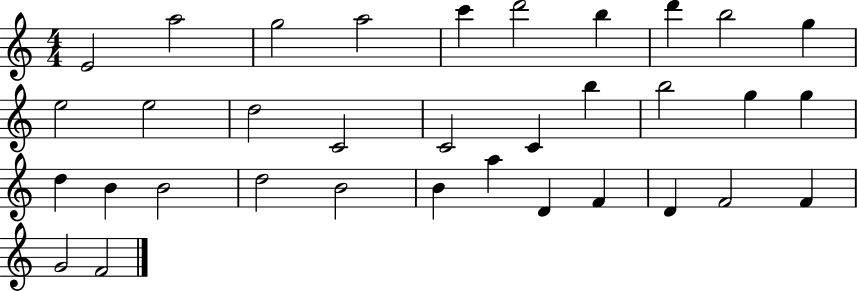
X:1
T:
M:4/4
L:1/8
K:C
E4 a4 | g4 a4 | c'2 d'4 b2 | d'2 b4 g2 |
e4 e4 | d4 C4 | C4 C2 b2 | b4 g2 g2 |
d2 B2 B4 | d4 B4 | B2 a2 D2 F2 | D2 F4 F2 |
G4 F4 |]